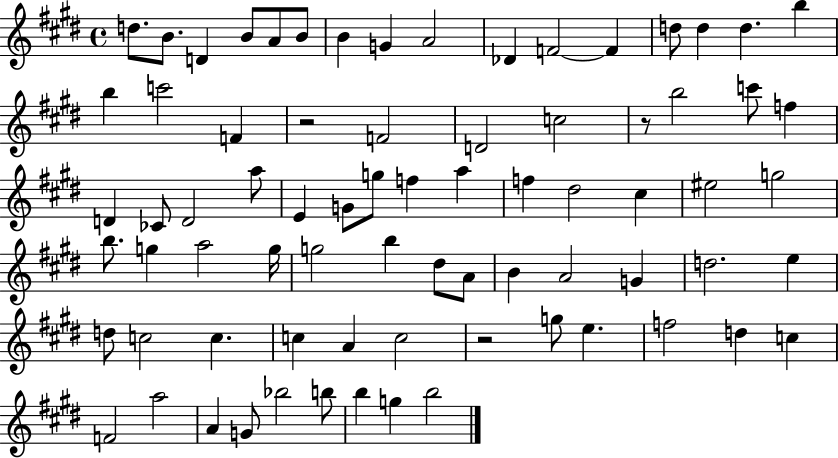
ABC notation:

X:1
T:
M:C
L:1/8
K:E
=d3/2 B3/2 =D2 B A B | B2 =G2 A4 | _D2 =F4- =F2 | =d =d2 =d3 b2 |
b2 =c'4 =F2 | z4 =F4 | =D4 =c4 | z b4 =c' =f2 |
=D2 _C =D4 a | E2 =G =g =f2 a2 | =f2 d4 c2 | ^e4 =g4 |
b3/2 =g2 a4 =g/2 | =g4 b2 d A | B2 A4 =G2 | =d6 e2 |
=d =c4 =c3 | =c2 A2 =c4 | z4 =g e3 | =f4 =d2 =c2 |
=F4 a4 | A2 =G _b4 =b | b2 =g2 b4 |]